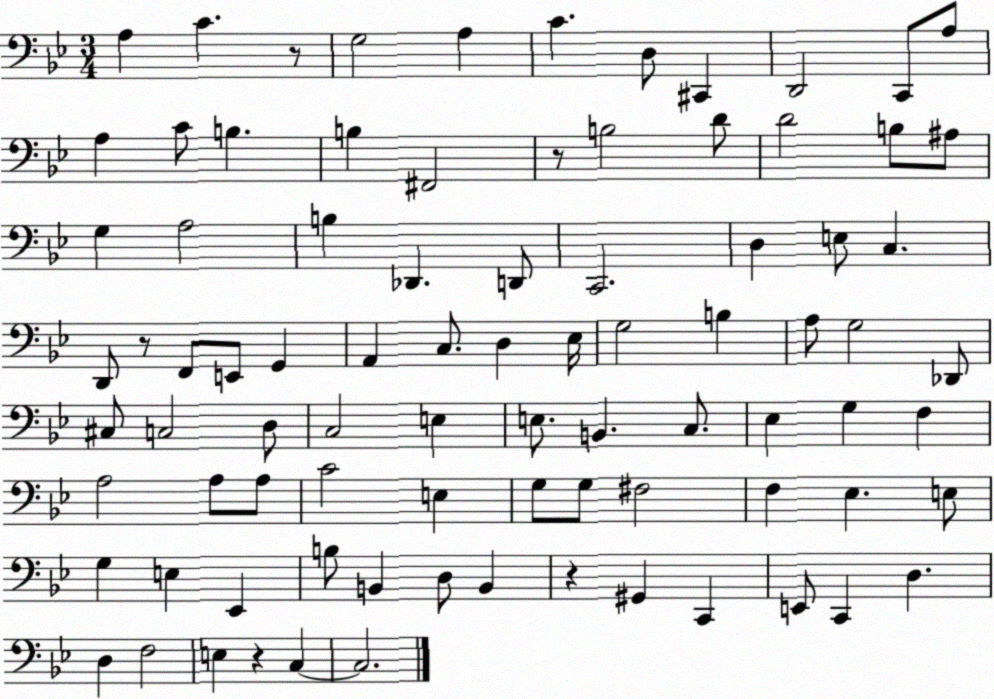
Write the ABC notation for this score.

X:1
T:
M:3/4
L:1/8
K:Bb clef=bass
A,2 C3 z | G,4 A,2 | C3 D, ^C,,2 | D,,4 C,, A, |
A,2 C =B,3 | =B,2 ^F,,4 | z =B,4 D | D4 =B, ^A, |
G,2 A,4 | =B,2 _D,,3 =D,, | C,,6 | D,2 =E, C,3 |
D,, z F,, =E,, G,,2 | A,,2 C,3/2 D,2 E,/2 | G,4 =B,2 | A, G,4 _D,, |
^C, =C,4 D, | C,4 =E,2 | =E,3/2 =B,,3 C,3/2 | E,2 G,2 F,2 |
A,4 A, A, | C4 =E,2 | G, G, ^F,4 | F,2 E,3 =E, |
G,2 =E,2 _E,,2 | =B, =B,,2 D, =B,,2 | z2 ^G,,2 C,,2 | =E,, C,,2 D,3 |
D,2 F,4 | =E,2 z2 C,2- | C,6 |]